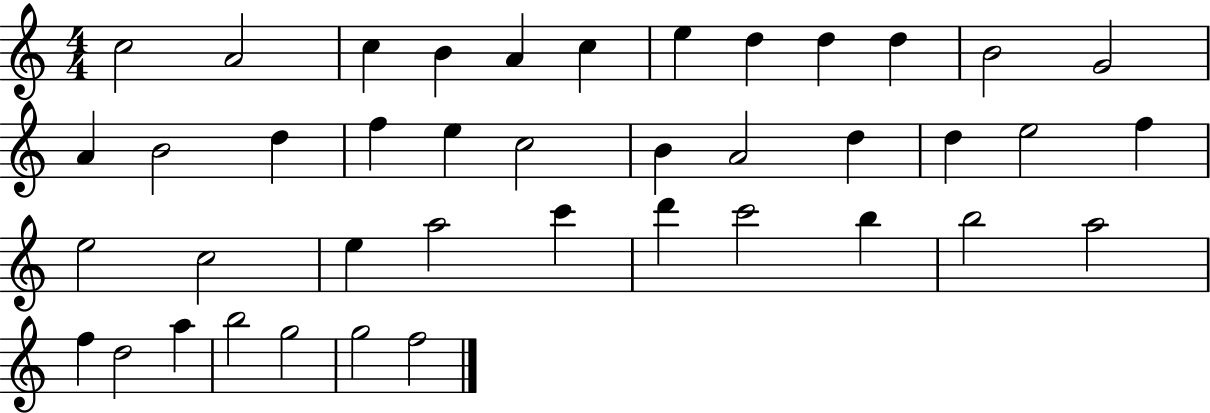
X:1
T:
M:4/4
L:1/8
K:C
c4 A4 | c2 B2 A2 c2 | e2 d2 d2 d2 | B4 G4 |
A2 B4 d2 | f2 e2 c4 | B2 A4 d2 | d2 e4 f2 |
e4 c4 | e2 a4 c'2 | d'2 c'4 b2 | b4 a4 |
f2 d4 a2 | b4 g4 | g4 f4 |]